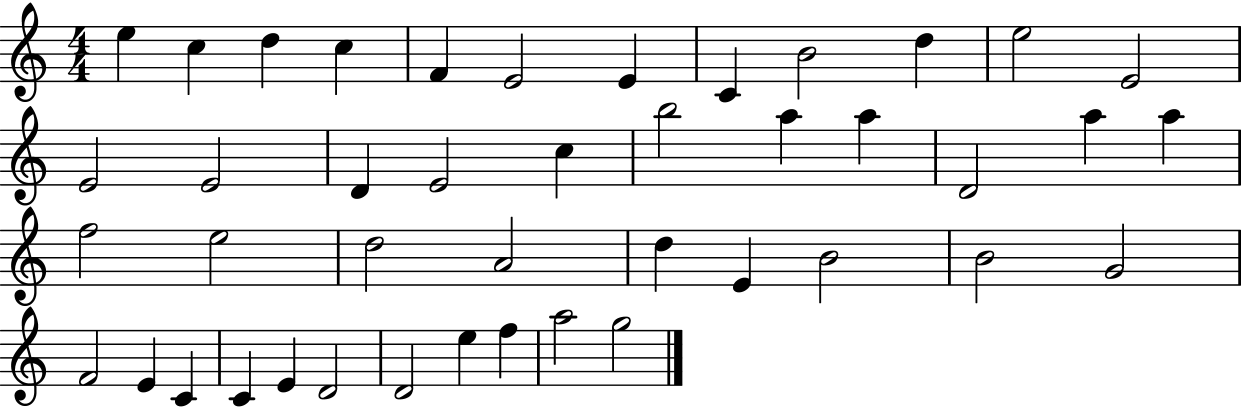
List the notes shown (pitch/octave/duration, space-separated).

E5/q C5/q D5/q C5/q F4/q E4/h E4/q C4/q B4/h D5/q E5/h E4/h E4/h E4/h D4/q E4/h C5/q B5/h A5/q A5/q D4/h A5/q A5/q F5/h E5/h D5/h A4/h D5/q E4/q B4/h B4/h G4/h F4/h E4/q C4/q C4/q E4/q D4/h D4/h E5/q F5/q A5/h G5/h